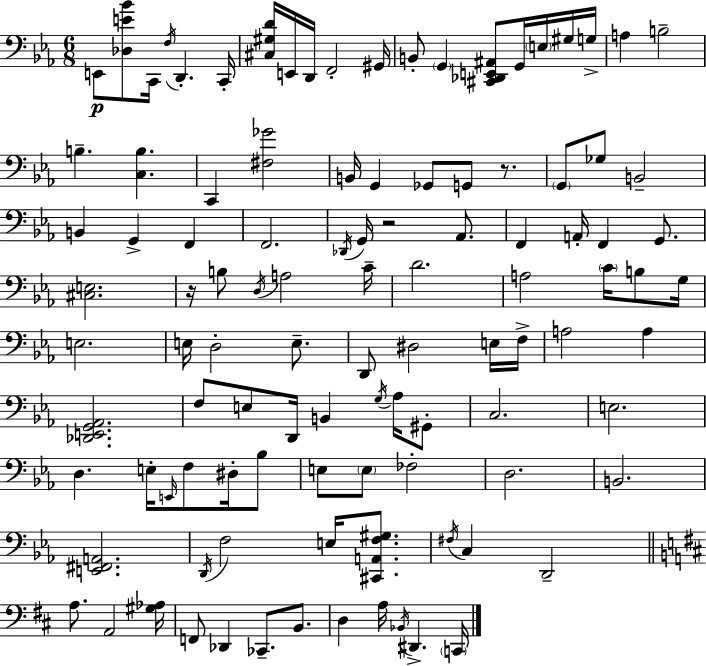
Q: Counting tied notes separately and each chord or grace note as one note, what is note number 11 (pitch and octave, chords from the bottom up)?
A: G#2